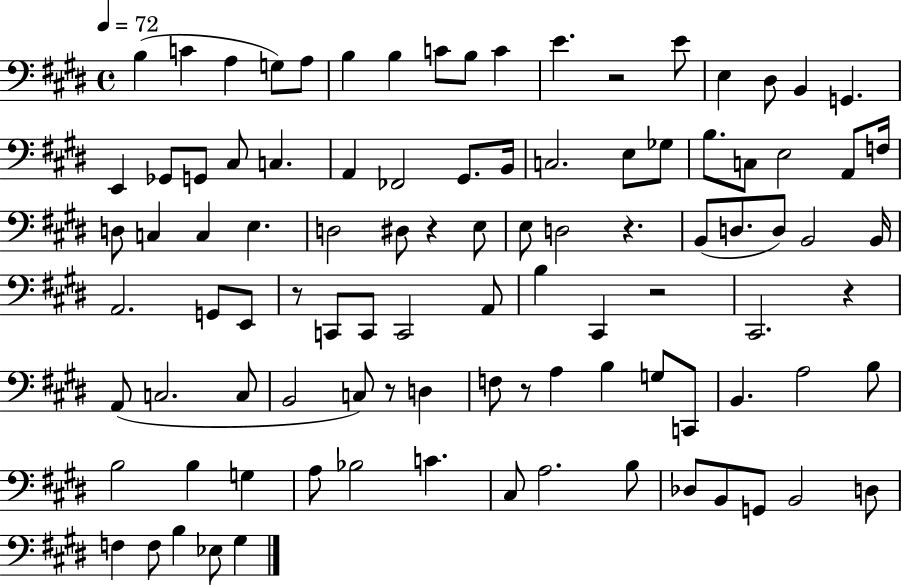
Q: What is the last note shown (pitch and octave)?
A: G#3